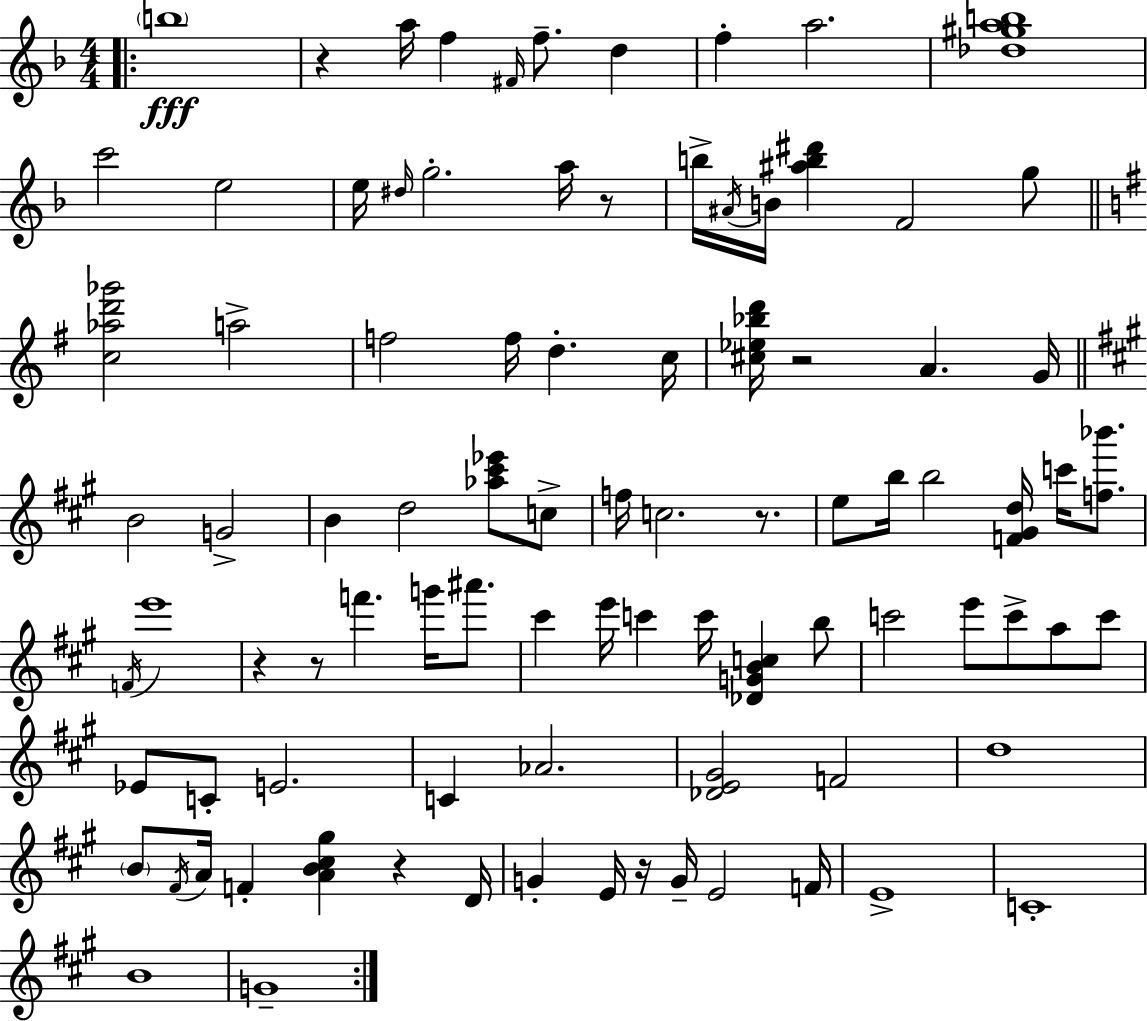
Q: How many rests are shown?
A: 8